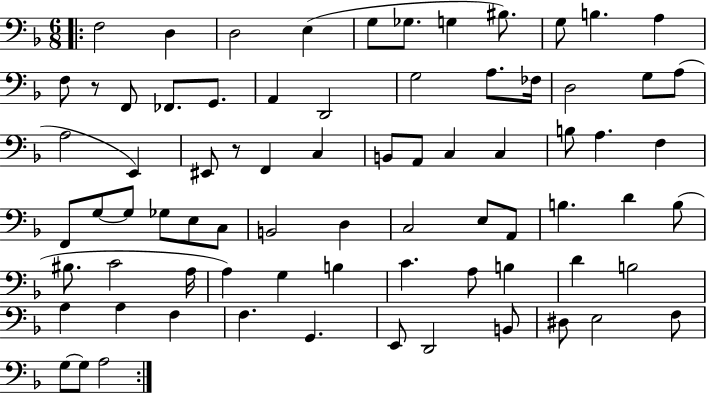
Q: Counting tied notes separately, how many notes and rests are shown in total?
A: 76